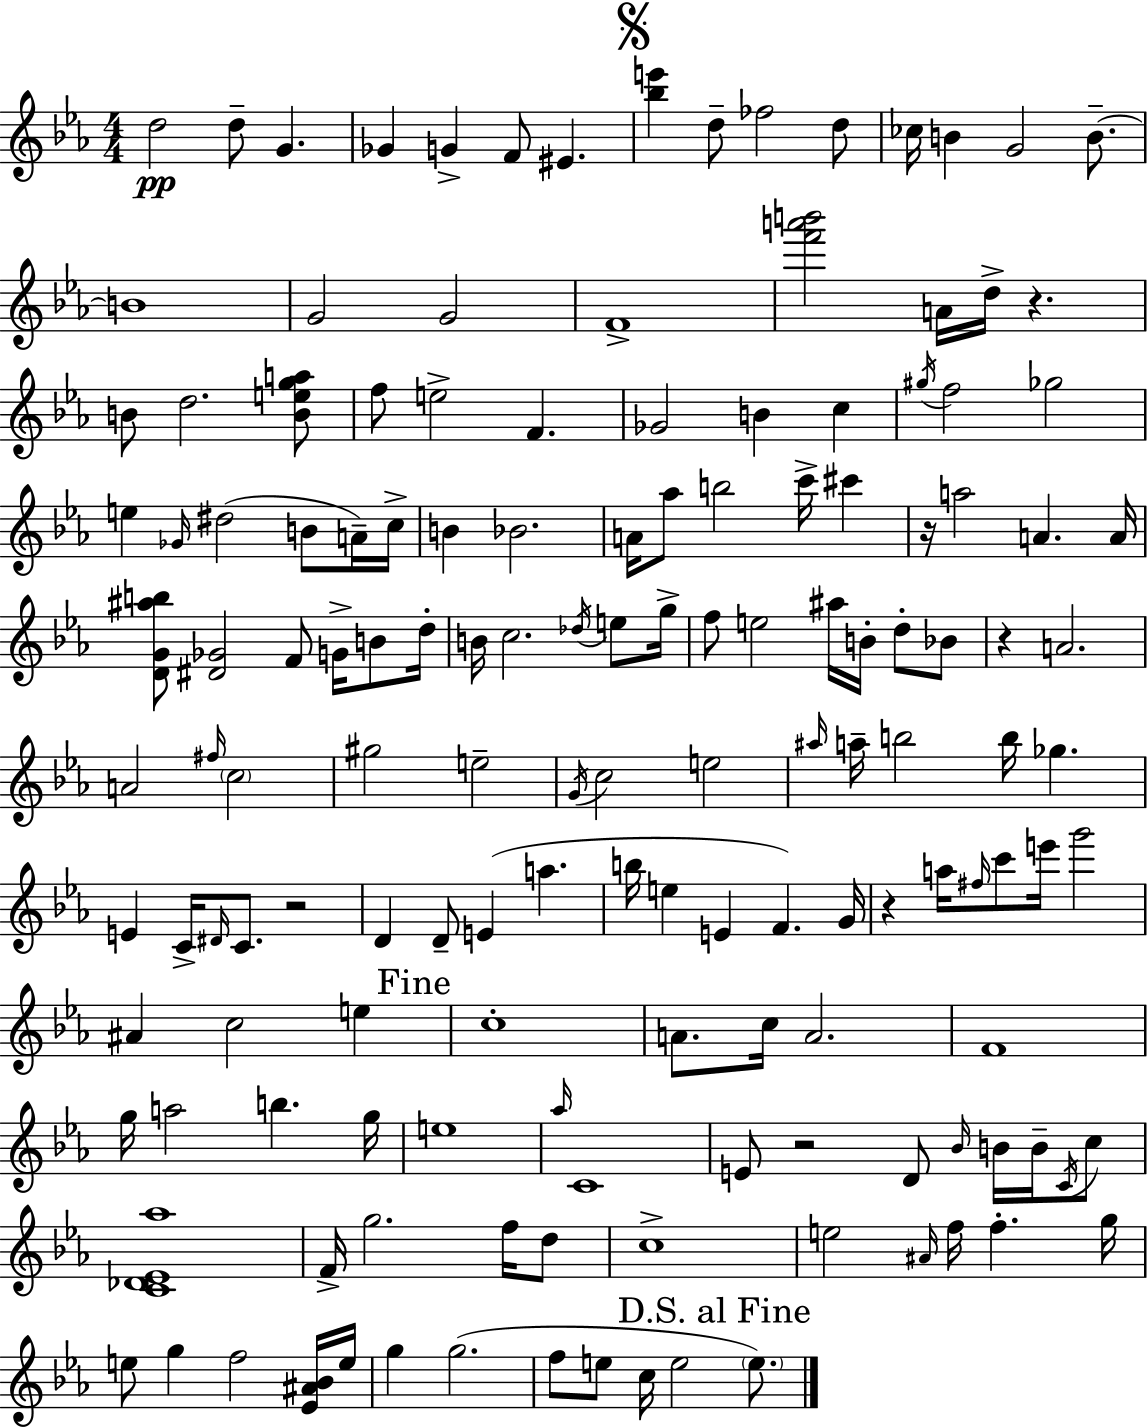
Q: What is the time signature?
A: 4/4